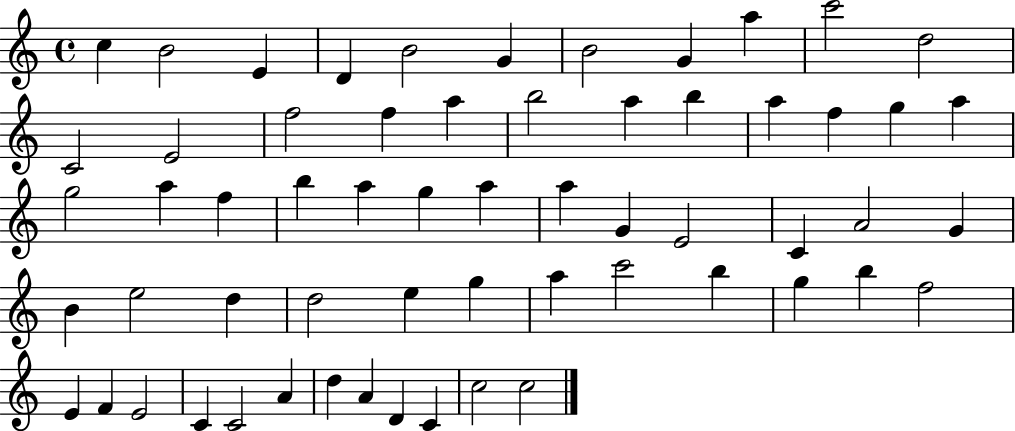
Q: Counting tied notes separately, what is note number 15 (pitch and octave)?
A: F5